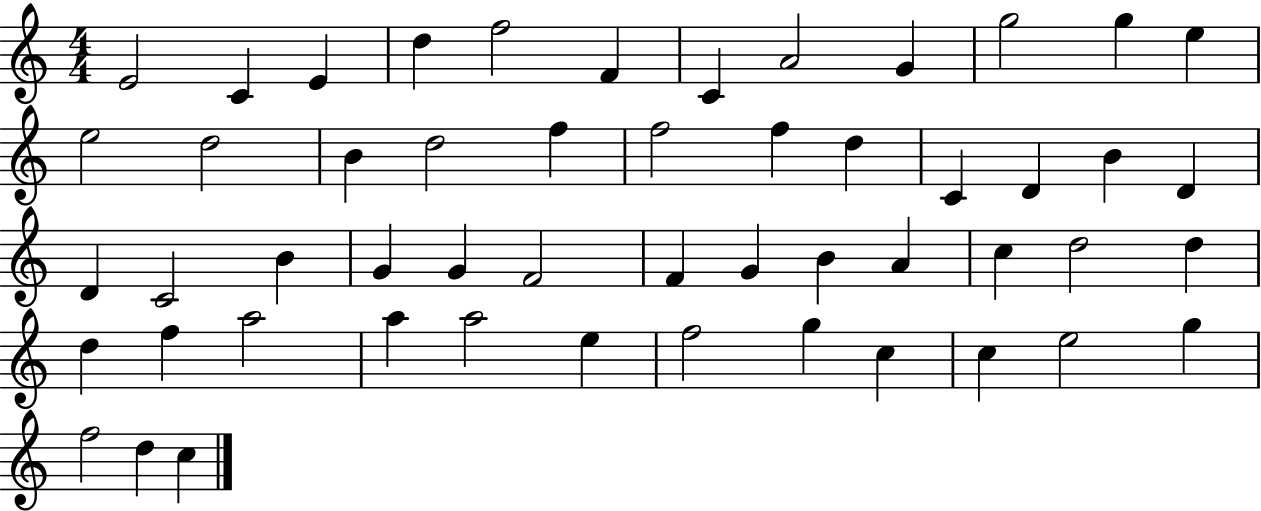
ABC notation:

X:1
T:
M:4/4
L:1/8
K:C
E4 C2 E2 | d2 f4 F2 | C2 A4 G2 | g4 g2 e2 |
e4 d4 | B2 d4 f2 | f4 f2 d2 | C2 D2 B2 D2 |
D2 C4 B2 | G2 G2 F4 | F2 G2 B2 A2 | c2 d4 d2 |
d2 f2 a4 | a2 a4 e2 | f4 g2 c2 | c2 e4 g2 |
f4 d2 c2 |]